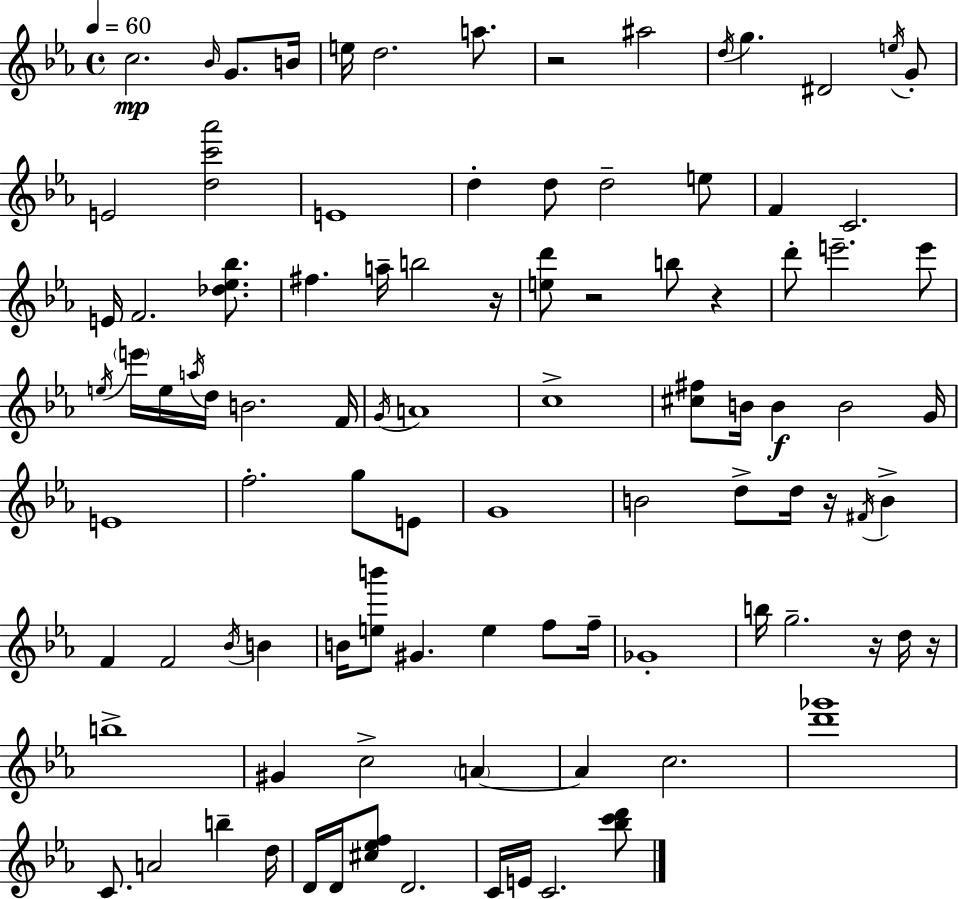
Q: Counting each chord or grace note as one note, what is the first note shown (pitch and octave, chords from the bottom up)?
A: C5